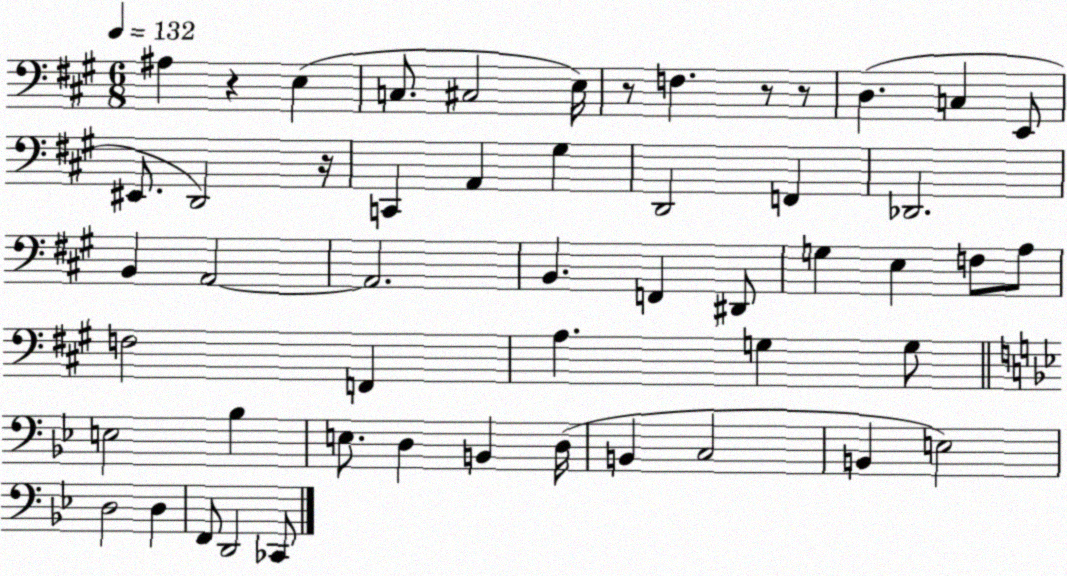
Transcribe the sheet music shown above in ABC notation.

X:1
T:
M:6/8
L:1/8
Q:1/4=132
K:A clef=bass
^A,2 z2 (E,2 | =C,3/2 ^C,4 E,/2) | z =F,3 z z | (D,3 =C,2 E,, |
^E,,3/2 D,,4) z/2 | =C,,2 A,,2 G,2 | D,,4 =F,,2 | _D,,6 |
B,,2 A,,4- | A,,6 | B,,3 =F,,2 ^D,, | =G,2 E,2 =F, A, |
=F,4 =F,,2 | A,3 =G,2 =G, ||
K:Bb clef=bass
=E,4 B,2 | =E,3/2 D,2 =B,,2 (D,/2 | =B,,2 C,4 | =B,,2 =E,4) |
D,4 D,2 | F,, D,,4 _C,, |]